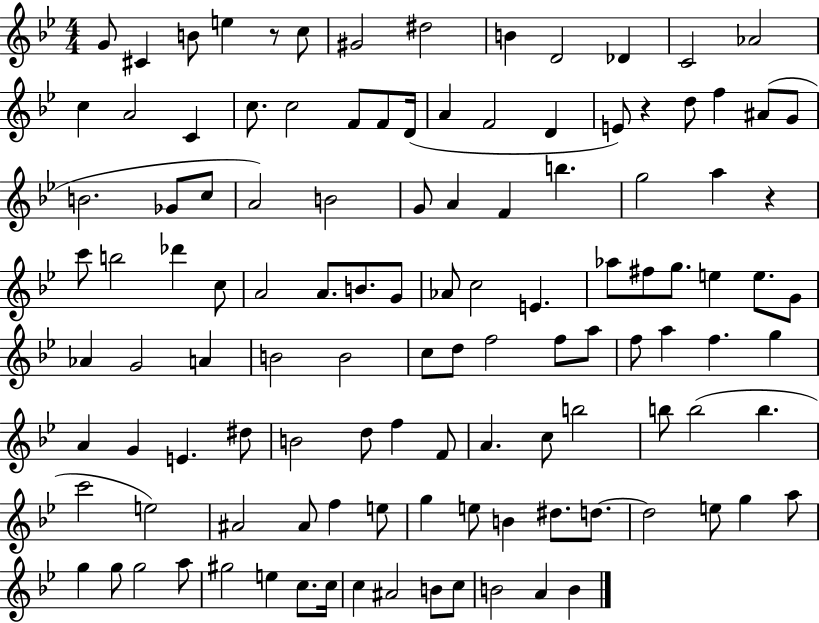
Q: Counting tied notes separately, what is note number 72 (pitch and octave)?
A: G4